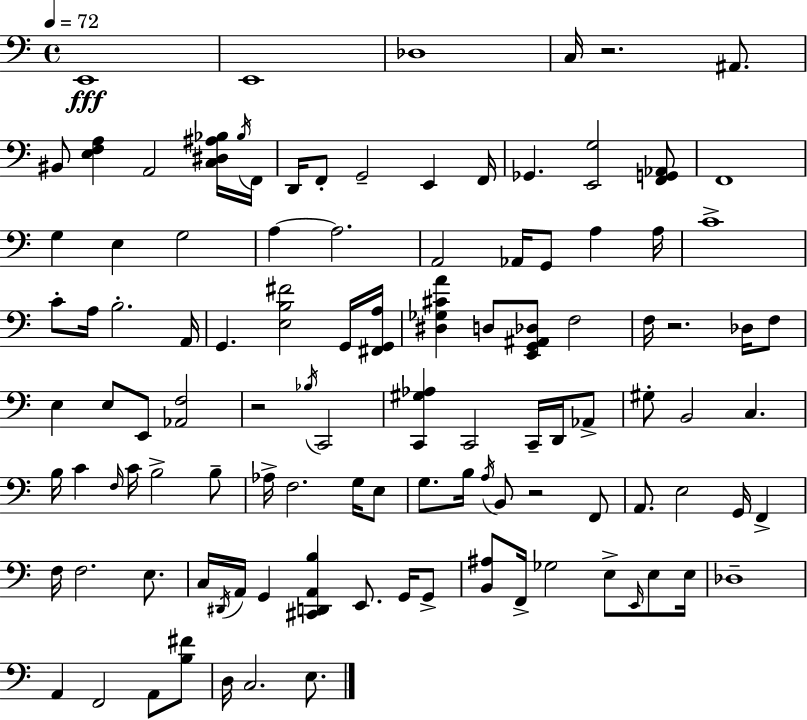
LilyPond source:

{
  \clef bass
  \time 4/4
  \defaultTimeSignature
  \key c \major
  \tempo 4 = 72
  e,1\fff | e,1 | des1 | c16 r2. ais,8. | \break bis,8 <e f a>4 a,2 <c dis ais bes>16 \acciaccatura { bes16 } f,16 | d,16 f,8-. g,2-- e,4 f,16 | ges,4. <e, g>2 <f, g, aes,>8 | f,1 | \break g4 e4 g2 | a4~ a2. | a,2 aes,16 g,8 a4 a16 | c'1-> | \break c'8-. a16 b2.-. a,16 | g,4. <e b fis'>2 g,16 <fis, g, a>16 | <dis ges cis' a'>4 d8 <e, g, ais, des>8 f2 | f16 r2. des16 f8 | \break e4 e8 e,8 <aes, f>2 | r2 \acciaccatura { bes16 } c,2 | <c, gis aes>4 c,2 c,16-- d,16 aes,8-> | gis8-. b,2 c4. | \break b16 c'4 \grace { f16 } c'16 b2-> b8-- | aes16-> f2. g16 e8 | g8. b16 \acciaccatura { a16 } b,8 r2 f,8 | a,8. e2 g,16 f,4-> | \break f16 f2. e8. | c16 \acciaccatura { dis,16 } a,16 g,4 <cis, d, a, b>4 e,8. g,16 g,8-> | <b, ais>8 f,16-> ges2 e8-> \grace { e,16 } e8 e16 | des1-- | \break a,4 f,2 a,8 <b fis'>8 | d16 c2. e8. | \bar "|."
}